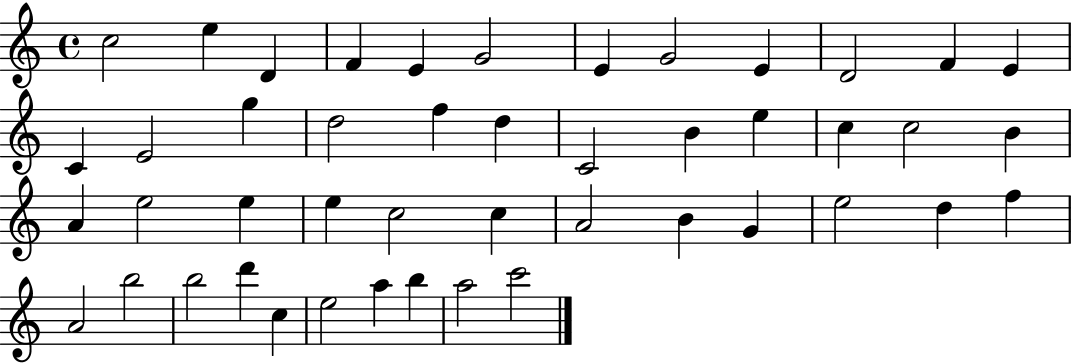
{
  \clef treble
  \time 4/4
  \defaultTimeSignature
  \key c \major
  c''2 e''4 d'4 | f'4 e'4 g'2 | e'4 g'2 e'4 | d'2 f'4 e'4 | \break c'4 e'2 g''4 | d''2 f''4 d''4 | c'2 b'4 e''4 | c''4 c''2 b'4 | \break a'4 e''2 e''4 | e''4 c''2 c''4 | a'2 b'4 g'4 | e''2 d''4 f''4 | \break a'2 b''2 | b''2 d'''4 c''4 | e''2 a''4 b''4 | a''2 c'''2 | \break \bar "|."
}